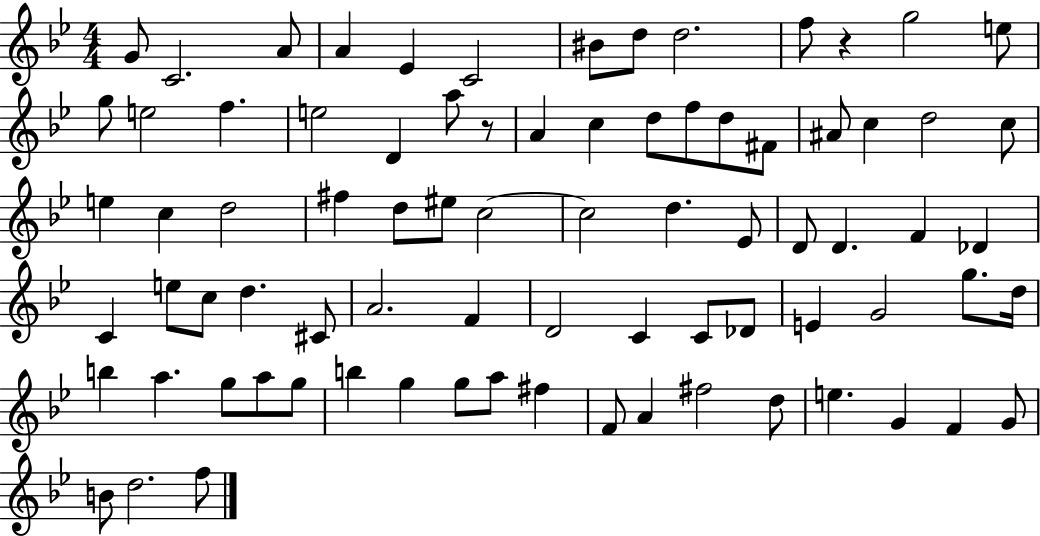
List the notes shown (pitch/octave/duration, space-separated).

G4/e C4/h. A4/e A4/q Eb4/q C4/h B#4/e D5/e D5/h. F5/e R/q G5/h E5/e G5/e E5/h F5/q. E5/h D4/q A5/e R/e A4/q C5/q D5/e F5/e D5/e F#4/e A#4/e C5/q D5/h C5/e E5/q C5/q D5/h F#5/q D5/e E#5/e C5/h C5/h D5/q. Eb4/e D4/e D4/q. F4/q Db4/q C4/q E5/e C5/e D5/q. C#4/e A4/h. F4/q D4/h C4/q C4/e Db4/e E4/q G4/h G5/e. D5/s B5/q A5/q. G5/e A5/e G5/e B5/q G5/q G5/e A5/e F#5/q F4/e A4/q F#5/h D5/e E5/q. G4/q F4/q G4/e B4/e D5/h. F5/e